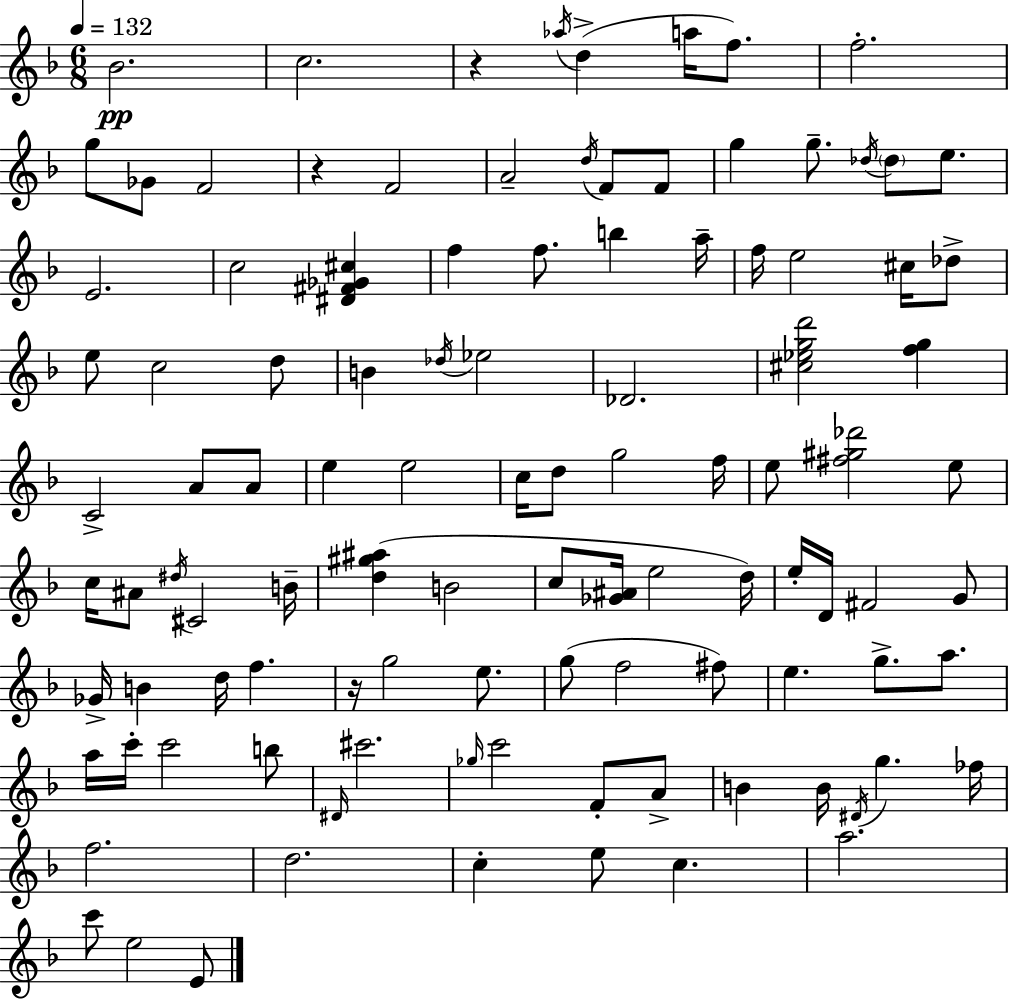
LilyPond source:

{
  \clef treble
  \numericTimeSignature
  \time 6/8
  \key f \major
  \tempo 4 = 132
  bes'2.\pp | c''2. | r4 \acciaccatura { aes''16 }( d''4-> a''16 f''8.) | f''2.-. | \break g''8 ges'8 f'2 | r4 f'2 | a'2-- \acciaccatura { d''16 } f'8 f'8 | g''4 g''8.-- \acciaccatura { des''16 } \parenthesize des''8 e''8. | \break e'2. | c''2 <dis' fis' ges' cis''>4 | f''4 f''8. b''4 a''16-- | f''16 e''2 cis''16 des''8-> | \break e''8 c''2 d''8 | b'4 \acciaccatura { des''16 } ees''2 | des'2. | <cis'' ees'' g'' d'''>2 <f'' g''>4 | \break c'2-> a'8 a'8 | e''4 e''2 | c''16 d''8 g''2 f''16 | e''8 <fis'' gis'' des'''>2 e''8 | \break c''16 ais'8 \acciaccatura { dis''16 } cis'2 b'16-- | <d'' gis'' ais''>4( b'2 | c''8 <ges' ais'>16 e''2 d''16) | e''16-. d'16 fis'2 g'8 | \break ges'16-> b'4 d''16 f''4. | r16 g''2 e''8. | g''8( f''2 fis''8) | e''4. g''8.-> a''8. | \break a''16 c'''16-. c'''2 b''8 | \grace { dis'16 } cis'''2. | \grace { ges''16 } c'''2 f'8-. a'8-> | b'4 b'16 \acciaccatura { dis'16 } g''4. fes''16 | \break f''2. | d''2. | c''4-. e''8 c''4. | a''2. | \break c'''8 e''2 e'8 | \bar "|."
}